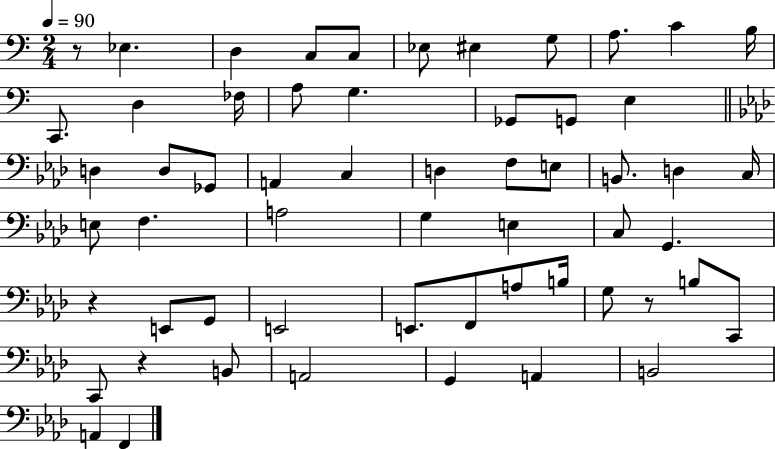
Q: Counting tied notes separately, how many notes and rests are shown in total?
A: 58